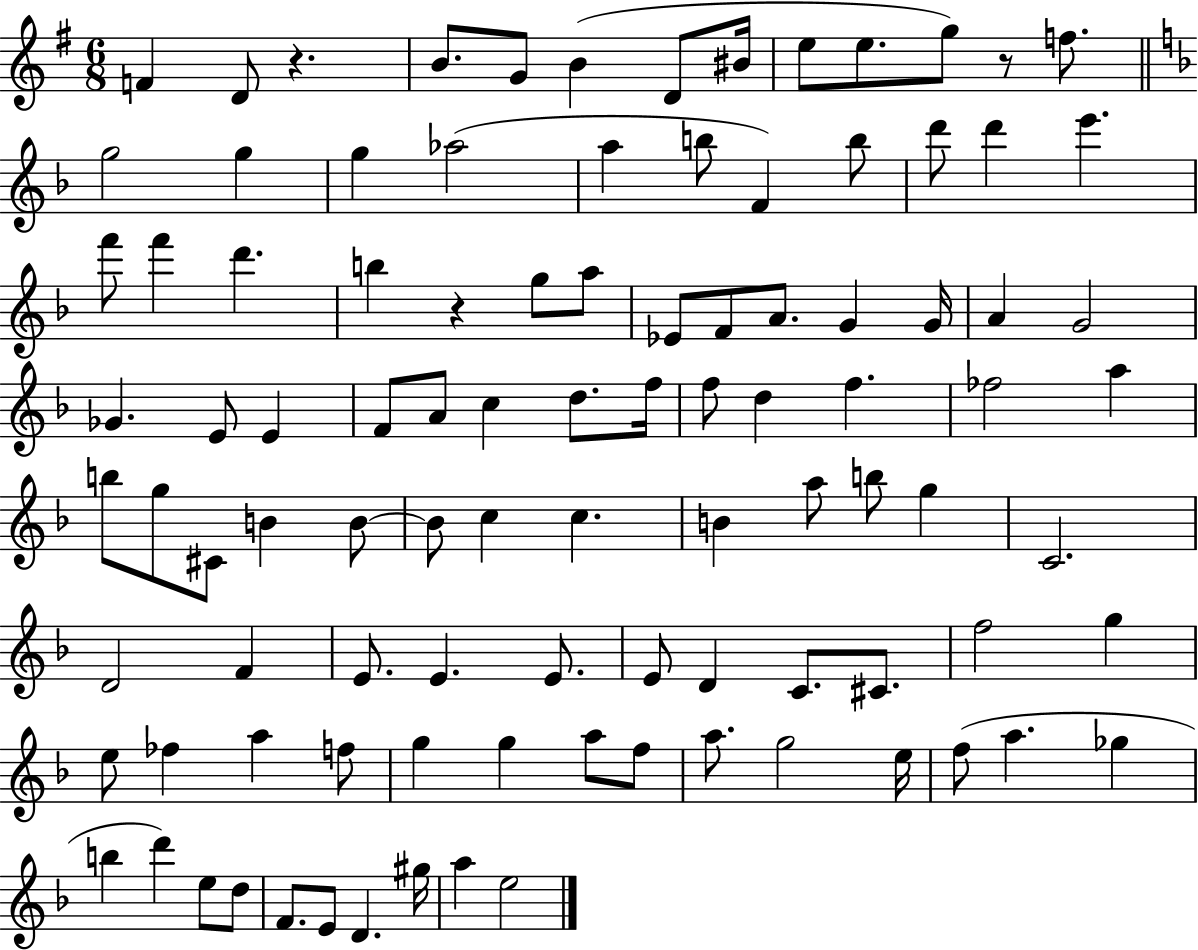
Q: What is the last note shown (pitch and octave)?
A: E5